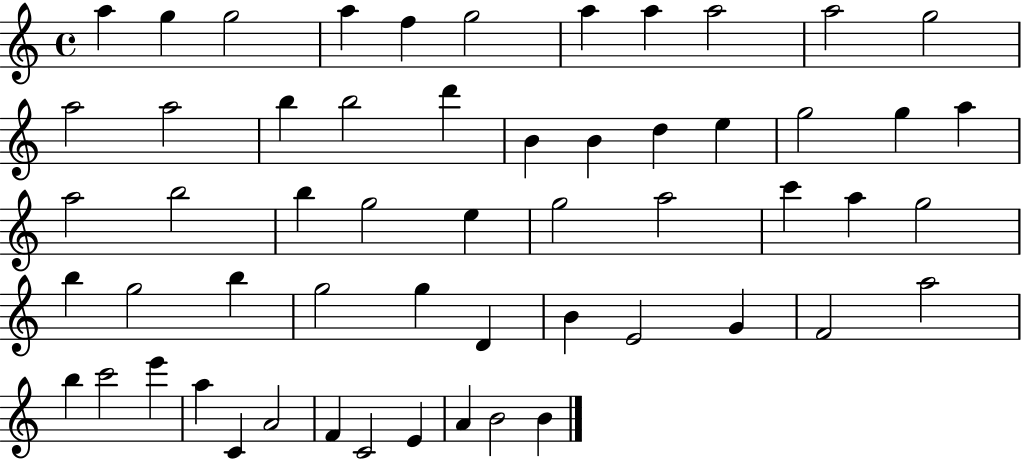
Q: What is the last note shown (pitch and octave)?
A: B4